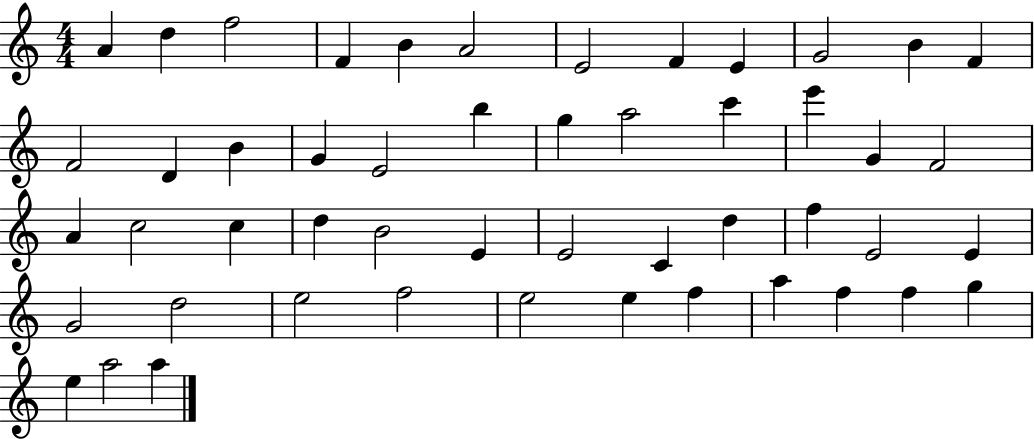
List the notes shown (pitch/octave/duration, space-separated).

A4/q D5/q F5/h F4/q B4/q A4/h E4/h F4/q E4/q G4/h B4/q F4/q F4/h D4/q B4/q G4/q E4/h B5/q G5/q A5/h C6/q E6/q G4/q F4/h A4/q C5/h C5/q D5/q B4/h E4/q E4/h C4/q D5/q F5/q E4/h E4/q G4/h D5/h E5/h F5/h E5/h E5/q F5/q A5/q F5/q F5/q G5/q E5/q A5/h A5/q